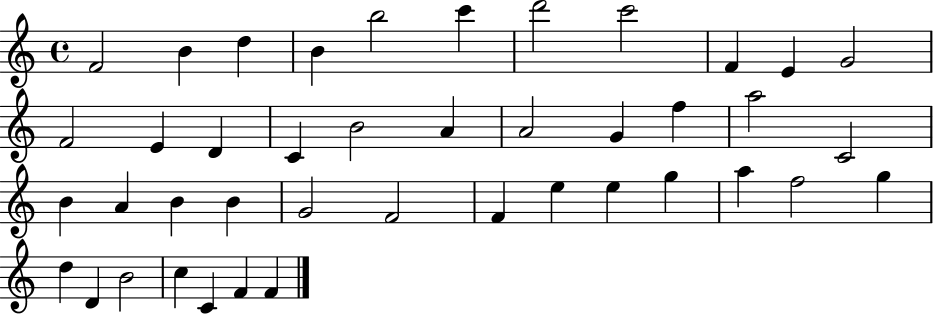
X:1
T:
M:C
L:1/8
K:C
F4 B2 d2 | B2 b4 c'2 | d'4 c'4 | F2 E2 G4 |
F4 E2 D2 | C2 B4 A2 | A4 G2 f2 | a4 C4 |
B2 A2 B2 B2 | G4 F4 | F2 e2 e2 g2 | a2 f4 g2 |
d2 D2 B4 | c2 C2 F2 F2 |]